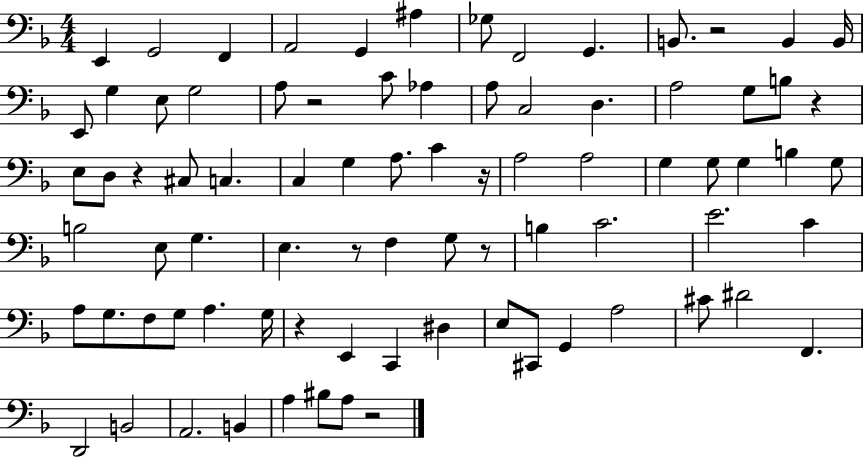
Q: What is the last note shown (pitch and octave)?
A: A3